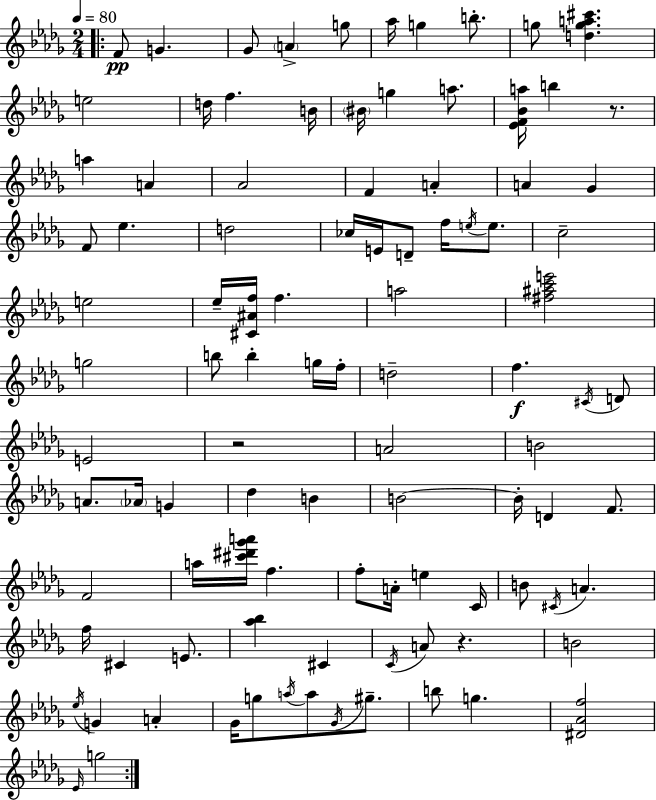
X:1
T:
M:2/4
L:1/8
Q:1/4=80
K:Bbm
|: !pp!F =G3 | G !accent!=A2 =g | a/2 =g2 .=b3/2 | =g [=d=g=a^c']3 |
=e4 | =d/2 f3 =B/2 | ^B/2 =g2 =a3/2 | [EFB=a]/2 =b2 z3/2 |
=a2 =A2 | A4 | F2 .=A2 | =A2 G2 |
F e3 | =d4 | _c/2 =E/2 !tenuto!=D f/2 {/=e/2} =e3/2 | !tenuto!c4 |
=e4 | !tenuto!e/2 [^C^Af]/2 f3 | =a4 | [^f^ac'=e']4 |
=g4 | =b .=b2 =g/2 .f/2 | !tenuto!=d4 | !f!f3 {/^C/2} =D |
=E4 | z4 | =A4 | =B4 |
=A3/2 _A/2 =G2 | d2 =B2 | =B4- | .=B/2 =D2 F3/2 |
F4 | =a/2 [^c'^d'g'=a']/2 f3 | .f .=A/2 =e2 C/2 | =B {/^C/2} =A3 |
f/2 ^C2 =E3/2 | [ab]2 ^C2 | {/C/2} =A z3 | =B4 |
{/e/2} =G2 .=A2 | G/2 =g {/=a/2} =a {/_G/2} !tenuto!^g3/2 | =b =g3 | [^DAf]4 |
{E/2} =g4 :|